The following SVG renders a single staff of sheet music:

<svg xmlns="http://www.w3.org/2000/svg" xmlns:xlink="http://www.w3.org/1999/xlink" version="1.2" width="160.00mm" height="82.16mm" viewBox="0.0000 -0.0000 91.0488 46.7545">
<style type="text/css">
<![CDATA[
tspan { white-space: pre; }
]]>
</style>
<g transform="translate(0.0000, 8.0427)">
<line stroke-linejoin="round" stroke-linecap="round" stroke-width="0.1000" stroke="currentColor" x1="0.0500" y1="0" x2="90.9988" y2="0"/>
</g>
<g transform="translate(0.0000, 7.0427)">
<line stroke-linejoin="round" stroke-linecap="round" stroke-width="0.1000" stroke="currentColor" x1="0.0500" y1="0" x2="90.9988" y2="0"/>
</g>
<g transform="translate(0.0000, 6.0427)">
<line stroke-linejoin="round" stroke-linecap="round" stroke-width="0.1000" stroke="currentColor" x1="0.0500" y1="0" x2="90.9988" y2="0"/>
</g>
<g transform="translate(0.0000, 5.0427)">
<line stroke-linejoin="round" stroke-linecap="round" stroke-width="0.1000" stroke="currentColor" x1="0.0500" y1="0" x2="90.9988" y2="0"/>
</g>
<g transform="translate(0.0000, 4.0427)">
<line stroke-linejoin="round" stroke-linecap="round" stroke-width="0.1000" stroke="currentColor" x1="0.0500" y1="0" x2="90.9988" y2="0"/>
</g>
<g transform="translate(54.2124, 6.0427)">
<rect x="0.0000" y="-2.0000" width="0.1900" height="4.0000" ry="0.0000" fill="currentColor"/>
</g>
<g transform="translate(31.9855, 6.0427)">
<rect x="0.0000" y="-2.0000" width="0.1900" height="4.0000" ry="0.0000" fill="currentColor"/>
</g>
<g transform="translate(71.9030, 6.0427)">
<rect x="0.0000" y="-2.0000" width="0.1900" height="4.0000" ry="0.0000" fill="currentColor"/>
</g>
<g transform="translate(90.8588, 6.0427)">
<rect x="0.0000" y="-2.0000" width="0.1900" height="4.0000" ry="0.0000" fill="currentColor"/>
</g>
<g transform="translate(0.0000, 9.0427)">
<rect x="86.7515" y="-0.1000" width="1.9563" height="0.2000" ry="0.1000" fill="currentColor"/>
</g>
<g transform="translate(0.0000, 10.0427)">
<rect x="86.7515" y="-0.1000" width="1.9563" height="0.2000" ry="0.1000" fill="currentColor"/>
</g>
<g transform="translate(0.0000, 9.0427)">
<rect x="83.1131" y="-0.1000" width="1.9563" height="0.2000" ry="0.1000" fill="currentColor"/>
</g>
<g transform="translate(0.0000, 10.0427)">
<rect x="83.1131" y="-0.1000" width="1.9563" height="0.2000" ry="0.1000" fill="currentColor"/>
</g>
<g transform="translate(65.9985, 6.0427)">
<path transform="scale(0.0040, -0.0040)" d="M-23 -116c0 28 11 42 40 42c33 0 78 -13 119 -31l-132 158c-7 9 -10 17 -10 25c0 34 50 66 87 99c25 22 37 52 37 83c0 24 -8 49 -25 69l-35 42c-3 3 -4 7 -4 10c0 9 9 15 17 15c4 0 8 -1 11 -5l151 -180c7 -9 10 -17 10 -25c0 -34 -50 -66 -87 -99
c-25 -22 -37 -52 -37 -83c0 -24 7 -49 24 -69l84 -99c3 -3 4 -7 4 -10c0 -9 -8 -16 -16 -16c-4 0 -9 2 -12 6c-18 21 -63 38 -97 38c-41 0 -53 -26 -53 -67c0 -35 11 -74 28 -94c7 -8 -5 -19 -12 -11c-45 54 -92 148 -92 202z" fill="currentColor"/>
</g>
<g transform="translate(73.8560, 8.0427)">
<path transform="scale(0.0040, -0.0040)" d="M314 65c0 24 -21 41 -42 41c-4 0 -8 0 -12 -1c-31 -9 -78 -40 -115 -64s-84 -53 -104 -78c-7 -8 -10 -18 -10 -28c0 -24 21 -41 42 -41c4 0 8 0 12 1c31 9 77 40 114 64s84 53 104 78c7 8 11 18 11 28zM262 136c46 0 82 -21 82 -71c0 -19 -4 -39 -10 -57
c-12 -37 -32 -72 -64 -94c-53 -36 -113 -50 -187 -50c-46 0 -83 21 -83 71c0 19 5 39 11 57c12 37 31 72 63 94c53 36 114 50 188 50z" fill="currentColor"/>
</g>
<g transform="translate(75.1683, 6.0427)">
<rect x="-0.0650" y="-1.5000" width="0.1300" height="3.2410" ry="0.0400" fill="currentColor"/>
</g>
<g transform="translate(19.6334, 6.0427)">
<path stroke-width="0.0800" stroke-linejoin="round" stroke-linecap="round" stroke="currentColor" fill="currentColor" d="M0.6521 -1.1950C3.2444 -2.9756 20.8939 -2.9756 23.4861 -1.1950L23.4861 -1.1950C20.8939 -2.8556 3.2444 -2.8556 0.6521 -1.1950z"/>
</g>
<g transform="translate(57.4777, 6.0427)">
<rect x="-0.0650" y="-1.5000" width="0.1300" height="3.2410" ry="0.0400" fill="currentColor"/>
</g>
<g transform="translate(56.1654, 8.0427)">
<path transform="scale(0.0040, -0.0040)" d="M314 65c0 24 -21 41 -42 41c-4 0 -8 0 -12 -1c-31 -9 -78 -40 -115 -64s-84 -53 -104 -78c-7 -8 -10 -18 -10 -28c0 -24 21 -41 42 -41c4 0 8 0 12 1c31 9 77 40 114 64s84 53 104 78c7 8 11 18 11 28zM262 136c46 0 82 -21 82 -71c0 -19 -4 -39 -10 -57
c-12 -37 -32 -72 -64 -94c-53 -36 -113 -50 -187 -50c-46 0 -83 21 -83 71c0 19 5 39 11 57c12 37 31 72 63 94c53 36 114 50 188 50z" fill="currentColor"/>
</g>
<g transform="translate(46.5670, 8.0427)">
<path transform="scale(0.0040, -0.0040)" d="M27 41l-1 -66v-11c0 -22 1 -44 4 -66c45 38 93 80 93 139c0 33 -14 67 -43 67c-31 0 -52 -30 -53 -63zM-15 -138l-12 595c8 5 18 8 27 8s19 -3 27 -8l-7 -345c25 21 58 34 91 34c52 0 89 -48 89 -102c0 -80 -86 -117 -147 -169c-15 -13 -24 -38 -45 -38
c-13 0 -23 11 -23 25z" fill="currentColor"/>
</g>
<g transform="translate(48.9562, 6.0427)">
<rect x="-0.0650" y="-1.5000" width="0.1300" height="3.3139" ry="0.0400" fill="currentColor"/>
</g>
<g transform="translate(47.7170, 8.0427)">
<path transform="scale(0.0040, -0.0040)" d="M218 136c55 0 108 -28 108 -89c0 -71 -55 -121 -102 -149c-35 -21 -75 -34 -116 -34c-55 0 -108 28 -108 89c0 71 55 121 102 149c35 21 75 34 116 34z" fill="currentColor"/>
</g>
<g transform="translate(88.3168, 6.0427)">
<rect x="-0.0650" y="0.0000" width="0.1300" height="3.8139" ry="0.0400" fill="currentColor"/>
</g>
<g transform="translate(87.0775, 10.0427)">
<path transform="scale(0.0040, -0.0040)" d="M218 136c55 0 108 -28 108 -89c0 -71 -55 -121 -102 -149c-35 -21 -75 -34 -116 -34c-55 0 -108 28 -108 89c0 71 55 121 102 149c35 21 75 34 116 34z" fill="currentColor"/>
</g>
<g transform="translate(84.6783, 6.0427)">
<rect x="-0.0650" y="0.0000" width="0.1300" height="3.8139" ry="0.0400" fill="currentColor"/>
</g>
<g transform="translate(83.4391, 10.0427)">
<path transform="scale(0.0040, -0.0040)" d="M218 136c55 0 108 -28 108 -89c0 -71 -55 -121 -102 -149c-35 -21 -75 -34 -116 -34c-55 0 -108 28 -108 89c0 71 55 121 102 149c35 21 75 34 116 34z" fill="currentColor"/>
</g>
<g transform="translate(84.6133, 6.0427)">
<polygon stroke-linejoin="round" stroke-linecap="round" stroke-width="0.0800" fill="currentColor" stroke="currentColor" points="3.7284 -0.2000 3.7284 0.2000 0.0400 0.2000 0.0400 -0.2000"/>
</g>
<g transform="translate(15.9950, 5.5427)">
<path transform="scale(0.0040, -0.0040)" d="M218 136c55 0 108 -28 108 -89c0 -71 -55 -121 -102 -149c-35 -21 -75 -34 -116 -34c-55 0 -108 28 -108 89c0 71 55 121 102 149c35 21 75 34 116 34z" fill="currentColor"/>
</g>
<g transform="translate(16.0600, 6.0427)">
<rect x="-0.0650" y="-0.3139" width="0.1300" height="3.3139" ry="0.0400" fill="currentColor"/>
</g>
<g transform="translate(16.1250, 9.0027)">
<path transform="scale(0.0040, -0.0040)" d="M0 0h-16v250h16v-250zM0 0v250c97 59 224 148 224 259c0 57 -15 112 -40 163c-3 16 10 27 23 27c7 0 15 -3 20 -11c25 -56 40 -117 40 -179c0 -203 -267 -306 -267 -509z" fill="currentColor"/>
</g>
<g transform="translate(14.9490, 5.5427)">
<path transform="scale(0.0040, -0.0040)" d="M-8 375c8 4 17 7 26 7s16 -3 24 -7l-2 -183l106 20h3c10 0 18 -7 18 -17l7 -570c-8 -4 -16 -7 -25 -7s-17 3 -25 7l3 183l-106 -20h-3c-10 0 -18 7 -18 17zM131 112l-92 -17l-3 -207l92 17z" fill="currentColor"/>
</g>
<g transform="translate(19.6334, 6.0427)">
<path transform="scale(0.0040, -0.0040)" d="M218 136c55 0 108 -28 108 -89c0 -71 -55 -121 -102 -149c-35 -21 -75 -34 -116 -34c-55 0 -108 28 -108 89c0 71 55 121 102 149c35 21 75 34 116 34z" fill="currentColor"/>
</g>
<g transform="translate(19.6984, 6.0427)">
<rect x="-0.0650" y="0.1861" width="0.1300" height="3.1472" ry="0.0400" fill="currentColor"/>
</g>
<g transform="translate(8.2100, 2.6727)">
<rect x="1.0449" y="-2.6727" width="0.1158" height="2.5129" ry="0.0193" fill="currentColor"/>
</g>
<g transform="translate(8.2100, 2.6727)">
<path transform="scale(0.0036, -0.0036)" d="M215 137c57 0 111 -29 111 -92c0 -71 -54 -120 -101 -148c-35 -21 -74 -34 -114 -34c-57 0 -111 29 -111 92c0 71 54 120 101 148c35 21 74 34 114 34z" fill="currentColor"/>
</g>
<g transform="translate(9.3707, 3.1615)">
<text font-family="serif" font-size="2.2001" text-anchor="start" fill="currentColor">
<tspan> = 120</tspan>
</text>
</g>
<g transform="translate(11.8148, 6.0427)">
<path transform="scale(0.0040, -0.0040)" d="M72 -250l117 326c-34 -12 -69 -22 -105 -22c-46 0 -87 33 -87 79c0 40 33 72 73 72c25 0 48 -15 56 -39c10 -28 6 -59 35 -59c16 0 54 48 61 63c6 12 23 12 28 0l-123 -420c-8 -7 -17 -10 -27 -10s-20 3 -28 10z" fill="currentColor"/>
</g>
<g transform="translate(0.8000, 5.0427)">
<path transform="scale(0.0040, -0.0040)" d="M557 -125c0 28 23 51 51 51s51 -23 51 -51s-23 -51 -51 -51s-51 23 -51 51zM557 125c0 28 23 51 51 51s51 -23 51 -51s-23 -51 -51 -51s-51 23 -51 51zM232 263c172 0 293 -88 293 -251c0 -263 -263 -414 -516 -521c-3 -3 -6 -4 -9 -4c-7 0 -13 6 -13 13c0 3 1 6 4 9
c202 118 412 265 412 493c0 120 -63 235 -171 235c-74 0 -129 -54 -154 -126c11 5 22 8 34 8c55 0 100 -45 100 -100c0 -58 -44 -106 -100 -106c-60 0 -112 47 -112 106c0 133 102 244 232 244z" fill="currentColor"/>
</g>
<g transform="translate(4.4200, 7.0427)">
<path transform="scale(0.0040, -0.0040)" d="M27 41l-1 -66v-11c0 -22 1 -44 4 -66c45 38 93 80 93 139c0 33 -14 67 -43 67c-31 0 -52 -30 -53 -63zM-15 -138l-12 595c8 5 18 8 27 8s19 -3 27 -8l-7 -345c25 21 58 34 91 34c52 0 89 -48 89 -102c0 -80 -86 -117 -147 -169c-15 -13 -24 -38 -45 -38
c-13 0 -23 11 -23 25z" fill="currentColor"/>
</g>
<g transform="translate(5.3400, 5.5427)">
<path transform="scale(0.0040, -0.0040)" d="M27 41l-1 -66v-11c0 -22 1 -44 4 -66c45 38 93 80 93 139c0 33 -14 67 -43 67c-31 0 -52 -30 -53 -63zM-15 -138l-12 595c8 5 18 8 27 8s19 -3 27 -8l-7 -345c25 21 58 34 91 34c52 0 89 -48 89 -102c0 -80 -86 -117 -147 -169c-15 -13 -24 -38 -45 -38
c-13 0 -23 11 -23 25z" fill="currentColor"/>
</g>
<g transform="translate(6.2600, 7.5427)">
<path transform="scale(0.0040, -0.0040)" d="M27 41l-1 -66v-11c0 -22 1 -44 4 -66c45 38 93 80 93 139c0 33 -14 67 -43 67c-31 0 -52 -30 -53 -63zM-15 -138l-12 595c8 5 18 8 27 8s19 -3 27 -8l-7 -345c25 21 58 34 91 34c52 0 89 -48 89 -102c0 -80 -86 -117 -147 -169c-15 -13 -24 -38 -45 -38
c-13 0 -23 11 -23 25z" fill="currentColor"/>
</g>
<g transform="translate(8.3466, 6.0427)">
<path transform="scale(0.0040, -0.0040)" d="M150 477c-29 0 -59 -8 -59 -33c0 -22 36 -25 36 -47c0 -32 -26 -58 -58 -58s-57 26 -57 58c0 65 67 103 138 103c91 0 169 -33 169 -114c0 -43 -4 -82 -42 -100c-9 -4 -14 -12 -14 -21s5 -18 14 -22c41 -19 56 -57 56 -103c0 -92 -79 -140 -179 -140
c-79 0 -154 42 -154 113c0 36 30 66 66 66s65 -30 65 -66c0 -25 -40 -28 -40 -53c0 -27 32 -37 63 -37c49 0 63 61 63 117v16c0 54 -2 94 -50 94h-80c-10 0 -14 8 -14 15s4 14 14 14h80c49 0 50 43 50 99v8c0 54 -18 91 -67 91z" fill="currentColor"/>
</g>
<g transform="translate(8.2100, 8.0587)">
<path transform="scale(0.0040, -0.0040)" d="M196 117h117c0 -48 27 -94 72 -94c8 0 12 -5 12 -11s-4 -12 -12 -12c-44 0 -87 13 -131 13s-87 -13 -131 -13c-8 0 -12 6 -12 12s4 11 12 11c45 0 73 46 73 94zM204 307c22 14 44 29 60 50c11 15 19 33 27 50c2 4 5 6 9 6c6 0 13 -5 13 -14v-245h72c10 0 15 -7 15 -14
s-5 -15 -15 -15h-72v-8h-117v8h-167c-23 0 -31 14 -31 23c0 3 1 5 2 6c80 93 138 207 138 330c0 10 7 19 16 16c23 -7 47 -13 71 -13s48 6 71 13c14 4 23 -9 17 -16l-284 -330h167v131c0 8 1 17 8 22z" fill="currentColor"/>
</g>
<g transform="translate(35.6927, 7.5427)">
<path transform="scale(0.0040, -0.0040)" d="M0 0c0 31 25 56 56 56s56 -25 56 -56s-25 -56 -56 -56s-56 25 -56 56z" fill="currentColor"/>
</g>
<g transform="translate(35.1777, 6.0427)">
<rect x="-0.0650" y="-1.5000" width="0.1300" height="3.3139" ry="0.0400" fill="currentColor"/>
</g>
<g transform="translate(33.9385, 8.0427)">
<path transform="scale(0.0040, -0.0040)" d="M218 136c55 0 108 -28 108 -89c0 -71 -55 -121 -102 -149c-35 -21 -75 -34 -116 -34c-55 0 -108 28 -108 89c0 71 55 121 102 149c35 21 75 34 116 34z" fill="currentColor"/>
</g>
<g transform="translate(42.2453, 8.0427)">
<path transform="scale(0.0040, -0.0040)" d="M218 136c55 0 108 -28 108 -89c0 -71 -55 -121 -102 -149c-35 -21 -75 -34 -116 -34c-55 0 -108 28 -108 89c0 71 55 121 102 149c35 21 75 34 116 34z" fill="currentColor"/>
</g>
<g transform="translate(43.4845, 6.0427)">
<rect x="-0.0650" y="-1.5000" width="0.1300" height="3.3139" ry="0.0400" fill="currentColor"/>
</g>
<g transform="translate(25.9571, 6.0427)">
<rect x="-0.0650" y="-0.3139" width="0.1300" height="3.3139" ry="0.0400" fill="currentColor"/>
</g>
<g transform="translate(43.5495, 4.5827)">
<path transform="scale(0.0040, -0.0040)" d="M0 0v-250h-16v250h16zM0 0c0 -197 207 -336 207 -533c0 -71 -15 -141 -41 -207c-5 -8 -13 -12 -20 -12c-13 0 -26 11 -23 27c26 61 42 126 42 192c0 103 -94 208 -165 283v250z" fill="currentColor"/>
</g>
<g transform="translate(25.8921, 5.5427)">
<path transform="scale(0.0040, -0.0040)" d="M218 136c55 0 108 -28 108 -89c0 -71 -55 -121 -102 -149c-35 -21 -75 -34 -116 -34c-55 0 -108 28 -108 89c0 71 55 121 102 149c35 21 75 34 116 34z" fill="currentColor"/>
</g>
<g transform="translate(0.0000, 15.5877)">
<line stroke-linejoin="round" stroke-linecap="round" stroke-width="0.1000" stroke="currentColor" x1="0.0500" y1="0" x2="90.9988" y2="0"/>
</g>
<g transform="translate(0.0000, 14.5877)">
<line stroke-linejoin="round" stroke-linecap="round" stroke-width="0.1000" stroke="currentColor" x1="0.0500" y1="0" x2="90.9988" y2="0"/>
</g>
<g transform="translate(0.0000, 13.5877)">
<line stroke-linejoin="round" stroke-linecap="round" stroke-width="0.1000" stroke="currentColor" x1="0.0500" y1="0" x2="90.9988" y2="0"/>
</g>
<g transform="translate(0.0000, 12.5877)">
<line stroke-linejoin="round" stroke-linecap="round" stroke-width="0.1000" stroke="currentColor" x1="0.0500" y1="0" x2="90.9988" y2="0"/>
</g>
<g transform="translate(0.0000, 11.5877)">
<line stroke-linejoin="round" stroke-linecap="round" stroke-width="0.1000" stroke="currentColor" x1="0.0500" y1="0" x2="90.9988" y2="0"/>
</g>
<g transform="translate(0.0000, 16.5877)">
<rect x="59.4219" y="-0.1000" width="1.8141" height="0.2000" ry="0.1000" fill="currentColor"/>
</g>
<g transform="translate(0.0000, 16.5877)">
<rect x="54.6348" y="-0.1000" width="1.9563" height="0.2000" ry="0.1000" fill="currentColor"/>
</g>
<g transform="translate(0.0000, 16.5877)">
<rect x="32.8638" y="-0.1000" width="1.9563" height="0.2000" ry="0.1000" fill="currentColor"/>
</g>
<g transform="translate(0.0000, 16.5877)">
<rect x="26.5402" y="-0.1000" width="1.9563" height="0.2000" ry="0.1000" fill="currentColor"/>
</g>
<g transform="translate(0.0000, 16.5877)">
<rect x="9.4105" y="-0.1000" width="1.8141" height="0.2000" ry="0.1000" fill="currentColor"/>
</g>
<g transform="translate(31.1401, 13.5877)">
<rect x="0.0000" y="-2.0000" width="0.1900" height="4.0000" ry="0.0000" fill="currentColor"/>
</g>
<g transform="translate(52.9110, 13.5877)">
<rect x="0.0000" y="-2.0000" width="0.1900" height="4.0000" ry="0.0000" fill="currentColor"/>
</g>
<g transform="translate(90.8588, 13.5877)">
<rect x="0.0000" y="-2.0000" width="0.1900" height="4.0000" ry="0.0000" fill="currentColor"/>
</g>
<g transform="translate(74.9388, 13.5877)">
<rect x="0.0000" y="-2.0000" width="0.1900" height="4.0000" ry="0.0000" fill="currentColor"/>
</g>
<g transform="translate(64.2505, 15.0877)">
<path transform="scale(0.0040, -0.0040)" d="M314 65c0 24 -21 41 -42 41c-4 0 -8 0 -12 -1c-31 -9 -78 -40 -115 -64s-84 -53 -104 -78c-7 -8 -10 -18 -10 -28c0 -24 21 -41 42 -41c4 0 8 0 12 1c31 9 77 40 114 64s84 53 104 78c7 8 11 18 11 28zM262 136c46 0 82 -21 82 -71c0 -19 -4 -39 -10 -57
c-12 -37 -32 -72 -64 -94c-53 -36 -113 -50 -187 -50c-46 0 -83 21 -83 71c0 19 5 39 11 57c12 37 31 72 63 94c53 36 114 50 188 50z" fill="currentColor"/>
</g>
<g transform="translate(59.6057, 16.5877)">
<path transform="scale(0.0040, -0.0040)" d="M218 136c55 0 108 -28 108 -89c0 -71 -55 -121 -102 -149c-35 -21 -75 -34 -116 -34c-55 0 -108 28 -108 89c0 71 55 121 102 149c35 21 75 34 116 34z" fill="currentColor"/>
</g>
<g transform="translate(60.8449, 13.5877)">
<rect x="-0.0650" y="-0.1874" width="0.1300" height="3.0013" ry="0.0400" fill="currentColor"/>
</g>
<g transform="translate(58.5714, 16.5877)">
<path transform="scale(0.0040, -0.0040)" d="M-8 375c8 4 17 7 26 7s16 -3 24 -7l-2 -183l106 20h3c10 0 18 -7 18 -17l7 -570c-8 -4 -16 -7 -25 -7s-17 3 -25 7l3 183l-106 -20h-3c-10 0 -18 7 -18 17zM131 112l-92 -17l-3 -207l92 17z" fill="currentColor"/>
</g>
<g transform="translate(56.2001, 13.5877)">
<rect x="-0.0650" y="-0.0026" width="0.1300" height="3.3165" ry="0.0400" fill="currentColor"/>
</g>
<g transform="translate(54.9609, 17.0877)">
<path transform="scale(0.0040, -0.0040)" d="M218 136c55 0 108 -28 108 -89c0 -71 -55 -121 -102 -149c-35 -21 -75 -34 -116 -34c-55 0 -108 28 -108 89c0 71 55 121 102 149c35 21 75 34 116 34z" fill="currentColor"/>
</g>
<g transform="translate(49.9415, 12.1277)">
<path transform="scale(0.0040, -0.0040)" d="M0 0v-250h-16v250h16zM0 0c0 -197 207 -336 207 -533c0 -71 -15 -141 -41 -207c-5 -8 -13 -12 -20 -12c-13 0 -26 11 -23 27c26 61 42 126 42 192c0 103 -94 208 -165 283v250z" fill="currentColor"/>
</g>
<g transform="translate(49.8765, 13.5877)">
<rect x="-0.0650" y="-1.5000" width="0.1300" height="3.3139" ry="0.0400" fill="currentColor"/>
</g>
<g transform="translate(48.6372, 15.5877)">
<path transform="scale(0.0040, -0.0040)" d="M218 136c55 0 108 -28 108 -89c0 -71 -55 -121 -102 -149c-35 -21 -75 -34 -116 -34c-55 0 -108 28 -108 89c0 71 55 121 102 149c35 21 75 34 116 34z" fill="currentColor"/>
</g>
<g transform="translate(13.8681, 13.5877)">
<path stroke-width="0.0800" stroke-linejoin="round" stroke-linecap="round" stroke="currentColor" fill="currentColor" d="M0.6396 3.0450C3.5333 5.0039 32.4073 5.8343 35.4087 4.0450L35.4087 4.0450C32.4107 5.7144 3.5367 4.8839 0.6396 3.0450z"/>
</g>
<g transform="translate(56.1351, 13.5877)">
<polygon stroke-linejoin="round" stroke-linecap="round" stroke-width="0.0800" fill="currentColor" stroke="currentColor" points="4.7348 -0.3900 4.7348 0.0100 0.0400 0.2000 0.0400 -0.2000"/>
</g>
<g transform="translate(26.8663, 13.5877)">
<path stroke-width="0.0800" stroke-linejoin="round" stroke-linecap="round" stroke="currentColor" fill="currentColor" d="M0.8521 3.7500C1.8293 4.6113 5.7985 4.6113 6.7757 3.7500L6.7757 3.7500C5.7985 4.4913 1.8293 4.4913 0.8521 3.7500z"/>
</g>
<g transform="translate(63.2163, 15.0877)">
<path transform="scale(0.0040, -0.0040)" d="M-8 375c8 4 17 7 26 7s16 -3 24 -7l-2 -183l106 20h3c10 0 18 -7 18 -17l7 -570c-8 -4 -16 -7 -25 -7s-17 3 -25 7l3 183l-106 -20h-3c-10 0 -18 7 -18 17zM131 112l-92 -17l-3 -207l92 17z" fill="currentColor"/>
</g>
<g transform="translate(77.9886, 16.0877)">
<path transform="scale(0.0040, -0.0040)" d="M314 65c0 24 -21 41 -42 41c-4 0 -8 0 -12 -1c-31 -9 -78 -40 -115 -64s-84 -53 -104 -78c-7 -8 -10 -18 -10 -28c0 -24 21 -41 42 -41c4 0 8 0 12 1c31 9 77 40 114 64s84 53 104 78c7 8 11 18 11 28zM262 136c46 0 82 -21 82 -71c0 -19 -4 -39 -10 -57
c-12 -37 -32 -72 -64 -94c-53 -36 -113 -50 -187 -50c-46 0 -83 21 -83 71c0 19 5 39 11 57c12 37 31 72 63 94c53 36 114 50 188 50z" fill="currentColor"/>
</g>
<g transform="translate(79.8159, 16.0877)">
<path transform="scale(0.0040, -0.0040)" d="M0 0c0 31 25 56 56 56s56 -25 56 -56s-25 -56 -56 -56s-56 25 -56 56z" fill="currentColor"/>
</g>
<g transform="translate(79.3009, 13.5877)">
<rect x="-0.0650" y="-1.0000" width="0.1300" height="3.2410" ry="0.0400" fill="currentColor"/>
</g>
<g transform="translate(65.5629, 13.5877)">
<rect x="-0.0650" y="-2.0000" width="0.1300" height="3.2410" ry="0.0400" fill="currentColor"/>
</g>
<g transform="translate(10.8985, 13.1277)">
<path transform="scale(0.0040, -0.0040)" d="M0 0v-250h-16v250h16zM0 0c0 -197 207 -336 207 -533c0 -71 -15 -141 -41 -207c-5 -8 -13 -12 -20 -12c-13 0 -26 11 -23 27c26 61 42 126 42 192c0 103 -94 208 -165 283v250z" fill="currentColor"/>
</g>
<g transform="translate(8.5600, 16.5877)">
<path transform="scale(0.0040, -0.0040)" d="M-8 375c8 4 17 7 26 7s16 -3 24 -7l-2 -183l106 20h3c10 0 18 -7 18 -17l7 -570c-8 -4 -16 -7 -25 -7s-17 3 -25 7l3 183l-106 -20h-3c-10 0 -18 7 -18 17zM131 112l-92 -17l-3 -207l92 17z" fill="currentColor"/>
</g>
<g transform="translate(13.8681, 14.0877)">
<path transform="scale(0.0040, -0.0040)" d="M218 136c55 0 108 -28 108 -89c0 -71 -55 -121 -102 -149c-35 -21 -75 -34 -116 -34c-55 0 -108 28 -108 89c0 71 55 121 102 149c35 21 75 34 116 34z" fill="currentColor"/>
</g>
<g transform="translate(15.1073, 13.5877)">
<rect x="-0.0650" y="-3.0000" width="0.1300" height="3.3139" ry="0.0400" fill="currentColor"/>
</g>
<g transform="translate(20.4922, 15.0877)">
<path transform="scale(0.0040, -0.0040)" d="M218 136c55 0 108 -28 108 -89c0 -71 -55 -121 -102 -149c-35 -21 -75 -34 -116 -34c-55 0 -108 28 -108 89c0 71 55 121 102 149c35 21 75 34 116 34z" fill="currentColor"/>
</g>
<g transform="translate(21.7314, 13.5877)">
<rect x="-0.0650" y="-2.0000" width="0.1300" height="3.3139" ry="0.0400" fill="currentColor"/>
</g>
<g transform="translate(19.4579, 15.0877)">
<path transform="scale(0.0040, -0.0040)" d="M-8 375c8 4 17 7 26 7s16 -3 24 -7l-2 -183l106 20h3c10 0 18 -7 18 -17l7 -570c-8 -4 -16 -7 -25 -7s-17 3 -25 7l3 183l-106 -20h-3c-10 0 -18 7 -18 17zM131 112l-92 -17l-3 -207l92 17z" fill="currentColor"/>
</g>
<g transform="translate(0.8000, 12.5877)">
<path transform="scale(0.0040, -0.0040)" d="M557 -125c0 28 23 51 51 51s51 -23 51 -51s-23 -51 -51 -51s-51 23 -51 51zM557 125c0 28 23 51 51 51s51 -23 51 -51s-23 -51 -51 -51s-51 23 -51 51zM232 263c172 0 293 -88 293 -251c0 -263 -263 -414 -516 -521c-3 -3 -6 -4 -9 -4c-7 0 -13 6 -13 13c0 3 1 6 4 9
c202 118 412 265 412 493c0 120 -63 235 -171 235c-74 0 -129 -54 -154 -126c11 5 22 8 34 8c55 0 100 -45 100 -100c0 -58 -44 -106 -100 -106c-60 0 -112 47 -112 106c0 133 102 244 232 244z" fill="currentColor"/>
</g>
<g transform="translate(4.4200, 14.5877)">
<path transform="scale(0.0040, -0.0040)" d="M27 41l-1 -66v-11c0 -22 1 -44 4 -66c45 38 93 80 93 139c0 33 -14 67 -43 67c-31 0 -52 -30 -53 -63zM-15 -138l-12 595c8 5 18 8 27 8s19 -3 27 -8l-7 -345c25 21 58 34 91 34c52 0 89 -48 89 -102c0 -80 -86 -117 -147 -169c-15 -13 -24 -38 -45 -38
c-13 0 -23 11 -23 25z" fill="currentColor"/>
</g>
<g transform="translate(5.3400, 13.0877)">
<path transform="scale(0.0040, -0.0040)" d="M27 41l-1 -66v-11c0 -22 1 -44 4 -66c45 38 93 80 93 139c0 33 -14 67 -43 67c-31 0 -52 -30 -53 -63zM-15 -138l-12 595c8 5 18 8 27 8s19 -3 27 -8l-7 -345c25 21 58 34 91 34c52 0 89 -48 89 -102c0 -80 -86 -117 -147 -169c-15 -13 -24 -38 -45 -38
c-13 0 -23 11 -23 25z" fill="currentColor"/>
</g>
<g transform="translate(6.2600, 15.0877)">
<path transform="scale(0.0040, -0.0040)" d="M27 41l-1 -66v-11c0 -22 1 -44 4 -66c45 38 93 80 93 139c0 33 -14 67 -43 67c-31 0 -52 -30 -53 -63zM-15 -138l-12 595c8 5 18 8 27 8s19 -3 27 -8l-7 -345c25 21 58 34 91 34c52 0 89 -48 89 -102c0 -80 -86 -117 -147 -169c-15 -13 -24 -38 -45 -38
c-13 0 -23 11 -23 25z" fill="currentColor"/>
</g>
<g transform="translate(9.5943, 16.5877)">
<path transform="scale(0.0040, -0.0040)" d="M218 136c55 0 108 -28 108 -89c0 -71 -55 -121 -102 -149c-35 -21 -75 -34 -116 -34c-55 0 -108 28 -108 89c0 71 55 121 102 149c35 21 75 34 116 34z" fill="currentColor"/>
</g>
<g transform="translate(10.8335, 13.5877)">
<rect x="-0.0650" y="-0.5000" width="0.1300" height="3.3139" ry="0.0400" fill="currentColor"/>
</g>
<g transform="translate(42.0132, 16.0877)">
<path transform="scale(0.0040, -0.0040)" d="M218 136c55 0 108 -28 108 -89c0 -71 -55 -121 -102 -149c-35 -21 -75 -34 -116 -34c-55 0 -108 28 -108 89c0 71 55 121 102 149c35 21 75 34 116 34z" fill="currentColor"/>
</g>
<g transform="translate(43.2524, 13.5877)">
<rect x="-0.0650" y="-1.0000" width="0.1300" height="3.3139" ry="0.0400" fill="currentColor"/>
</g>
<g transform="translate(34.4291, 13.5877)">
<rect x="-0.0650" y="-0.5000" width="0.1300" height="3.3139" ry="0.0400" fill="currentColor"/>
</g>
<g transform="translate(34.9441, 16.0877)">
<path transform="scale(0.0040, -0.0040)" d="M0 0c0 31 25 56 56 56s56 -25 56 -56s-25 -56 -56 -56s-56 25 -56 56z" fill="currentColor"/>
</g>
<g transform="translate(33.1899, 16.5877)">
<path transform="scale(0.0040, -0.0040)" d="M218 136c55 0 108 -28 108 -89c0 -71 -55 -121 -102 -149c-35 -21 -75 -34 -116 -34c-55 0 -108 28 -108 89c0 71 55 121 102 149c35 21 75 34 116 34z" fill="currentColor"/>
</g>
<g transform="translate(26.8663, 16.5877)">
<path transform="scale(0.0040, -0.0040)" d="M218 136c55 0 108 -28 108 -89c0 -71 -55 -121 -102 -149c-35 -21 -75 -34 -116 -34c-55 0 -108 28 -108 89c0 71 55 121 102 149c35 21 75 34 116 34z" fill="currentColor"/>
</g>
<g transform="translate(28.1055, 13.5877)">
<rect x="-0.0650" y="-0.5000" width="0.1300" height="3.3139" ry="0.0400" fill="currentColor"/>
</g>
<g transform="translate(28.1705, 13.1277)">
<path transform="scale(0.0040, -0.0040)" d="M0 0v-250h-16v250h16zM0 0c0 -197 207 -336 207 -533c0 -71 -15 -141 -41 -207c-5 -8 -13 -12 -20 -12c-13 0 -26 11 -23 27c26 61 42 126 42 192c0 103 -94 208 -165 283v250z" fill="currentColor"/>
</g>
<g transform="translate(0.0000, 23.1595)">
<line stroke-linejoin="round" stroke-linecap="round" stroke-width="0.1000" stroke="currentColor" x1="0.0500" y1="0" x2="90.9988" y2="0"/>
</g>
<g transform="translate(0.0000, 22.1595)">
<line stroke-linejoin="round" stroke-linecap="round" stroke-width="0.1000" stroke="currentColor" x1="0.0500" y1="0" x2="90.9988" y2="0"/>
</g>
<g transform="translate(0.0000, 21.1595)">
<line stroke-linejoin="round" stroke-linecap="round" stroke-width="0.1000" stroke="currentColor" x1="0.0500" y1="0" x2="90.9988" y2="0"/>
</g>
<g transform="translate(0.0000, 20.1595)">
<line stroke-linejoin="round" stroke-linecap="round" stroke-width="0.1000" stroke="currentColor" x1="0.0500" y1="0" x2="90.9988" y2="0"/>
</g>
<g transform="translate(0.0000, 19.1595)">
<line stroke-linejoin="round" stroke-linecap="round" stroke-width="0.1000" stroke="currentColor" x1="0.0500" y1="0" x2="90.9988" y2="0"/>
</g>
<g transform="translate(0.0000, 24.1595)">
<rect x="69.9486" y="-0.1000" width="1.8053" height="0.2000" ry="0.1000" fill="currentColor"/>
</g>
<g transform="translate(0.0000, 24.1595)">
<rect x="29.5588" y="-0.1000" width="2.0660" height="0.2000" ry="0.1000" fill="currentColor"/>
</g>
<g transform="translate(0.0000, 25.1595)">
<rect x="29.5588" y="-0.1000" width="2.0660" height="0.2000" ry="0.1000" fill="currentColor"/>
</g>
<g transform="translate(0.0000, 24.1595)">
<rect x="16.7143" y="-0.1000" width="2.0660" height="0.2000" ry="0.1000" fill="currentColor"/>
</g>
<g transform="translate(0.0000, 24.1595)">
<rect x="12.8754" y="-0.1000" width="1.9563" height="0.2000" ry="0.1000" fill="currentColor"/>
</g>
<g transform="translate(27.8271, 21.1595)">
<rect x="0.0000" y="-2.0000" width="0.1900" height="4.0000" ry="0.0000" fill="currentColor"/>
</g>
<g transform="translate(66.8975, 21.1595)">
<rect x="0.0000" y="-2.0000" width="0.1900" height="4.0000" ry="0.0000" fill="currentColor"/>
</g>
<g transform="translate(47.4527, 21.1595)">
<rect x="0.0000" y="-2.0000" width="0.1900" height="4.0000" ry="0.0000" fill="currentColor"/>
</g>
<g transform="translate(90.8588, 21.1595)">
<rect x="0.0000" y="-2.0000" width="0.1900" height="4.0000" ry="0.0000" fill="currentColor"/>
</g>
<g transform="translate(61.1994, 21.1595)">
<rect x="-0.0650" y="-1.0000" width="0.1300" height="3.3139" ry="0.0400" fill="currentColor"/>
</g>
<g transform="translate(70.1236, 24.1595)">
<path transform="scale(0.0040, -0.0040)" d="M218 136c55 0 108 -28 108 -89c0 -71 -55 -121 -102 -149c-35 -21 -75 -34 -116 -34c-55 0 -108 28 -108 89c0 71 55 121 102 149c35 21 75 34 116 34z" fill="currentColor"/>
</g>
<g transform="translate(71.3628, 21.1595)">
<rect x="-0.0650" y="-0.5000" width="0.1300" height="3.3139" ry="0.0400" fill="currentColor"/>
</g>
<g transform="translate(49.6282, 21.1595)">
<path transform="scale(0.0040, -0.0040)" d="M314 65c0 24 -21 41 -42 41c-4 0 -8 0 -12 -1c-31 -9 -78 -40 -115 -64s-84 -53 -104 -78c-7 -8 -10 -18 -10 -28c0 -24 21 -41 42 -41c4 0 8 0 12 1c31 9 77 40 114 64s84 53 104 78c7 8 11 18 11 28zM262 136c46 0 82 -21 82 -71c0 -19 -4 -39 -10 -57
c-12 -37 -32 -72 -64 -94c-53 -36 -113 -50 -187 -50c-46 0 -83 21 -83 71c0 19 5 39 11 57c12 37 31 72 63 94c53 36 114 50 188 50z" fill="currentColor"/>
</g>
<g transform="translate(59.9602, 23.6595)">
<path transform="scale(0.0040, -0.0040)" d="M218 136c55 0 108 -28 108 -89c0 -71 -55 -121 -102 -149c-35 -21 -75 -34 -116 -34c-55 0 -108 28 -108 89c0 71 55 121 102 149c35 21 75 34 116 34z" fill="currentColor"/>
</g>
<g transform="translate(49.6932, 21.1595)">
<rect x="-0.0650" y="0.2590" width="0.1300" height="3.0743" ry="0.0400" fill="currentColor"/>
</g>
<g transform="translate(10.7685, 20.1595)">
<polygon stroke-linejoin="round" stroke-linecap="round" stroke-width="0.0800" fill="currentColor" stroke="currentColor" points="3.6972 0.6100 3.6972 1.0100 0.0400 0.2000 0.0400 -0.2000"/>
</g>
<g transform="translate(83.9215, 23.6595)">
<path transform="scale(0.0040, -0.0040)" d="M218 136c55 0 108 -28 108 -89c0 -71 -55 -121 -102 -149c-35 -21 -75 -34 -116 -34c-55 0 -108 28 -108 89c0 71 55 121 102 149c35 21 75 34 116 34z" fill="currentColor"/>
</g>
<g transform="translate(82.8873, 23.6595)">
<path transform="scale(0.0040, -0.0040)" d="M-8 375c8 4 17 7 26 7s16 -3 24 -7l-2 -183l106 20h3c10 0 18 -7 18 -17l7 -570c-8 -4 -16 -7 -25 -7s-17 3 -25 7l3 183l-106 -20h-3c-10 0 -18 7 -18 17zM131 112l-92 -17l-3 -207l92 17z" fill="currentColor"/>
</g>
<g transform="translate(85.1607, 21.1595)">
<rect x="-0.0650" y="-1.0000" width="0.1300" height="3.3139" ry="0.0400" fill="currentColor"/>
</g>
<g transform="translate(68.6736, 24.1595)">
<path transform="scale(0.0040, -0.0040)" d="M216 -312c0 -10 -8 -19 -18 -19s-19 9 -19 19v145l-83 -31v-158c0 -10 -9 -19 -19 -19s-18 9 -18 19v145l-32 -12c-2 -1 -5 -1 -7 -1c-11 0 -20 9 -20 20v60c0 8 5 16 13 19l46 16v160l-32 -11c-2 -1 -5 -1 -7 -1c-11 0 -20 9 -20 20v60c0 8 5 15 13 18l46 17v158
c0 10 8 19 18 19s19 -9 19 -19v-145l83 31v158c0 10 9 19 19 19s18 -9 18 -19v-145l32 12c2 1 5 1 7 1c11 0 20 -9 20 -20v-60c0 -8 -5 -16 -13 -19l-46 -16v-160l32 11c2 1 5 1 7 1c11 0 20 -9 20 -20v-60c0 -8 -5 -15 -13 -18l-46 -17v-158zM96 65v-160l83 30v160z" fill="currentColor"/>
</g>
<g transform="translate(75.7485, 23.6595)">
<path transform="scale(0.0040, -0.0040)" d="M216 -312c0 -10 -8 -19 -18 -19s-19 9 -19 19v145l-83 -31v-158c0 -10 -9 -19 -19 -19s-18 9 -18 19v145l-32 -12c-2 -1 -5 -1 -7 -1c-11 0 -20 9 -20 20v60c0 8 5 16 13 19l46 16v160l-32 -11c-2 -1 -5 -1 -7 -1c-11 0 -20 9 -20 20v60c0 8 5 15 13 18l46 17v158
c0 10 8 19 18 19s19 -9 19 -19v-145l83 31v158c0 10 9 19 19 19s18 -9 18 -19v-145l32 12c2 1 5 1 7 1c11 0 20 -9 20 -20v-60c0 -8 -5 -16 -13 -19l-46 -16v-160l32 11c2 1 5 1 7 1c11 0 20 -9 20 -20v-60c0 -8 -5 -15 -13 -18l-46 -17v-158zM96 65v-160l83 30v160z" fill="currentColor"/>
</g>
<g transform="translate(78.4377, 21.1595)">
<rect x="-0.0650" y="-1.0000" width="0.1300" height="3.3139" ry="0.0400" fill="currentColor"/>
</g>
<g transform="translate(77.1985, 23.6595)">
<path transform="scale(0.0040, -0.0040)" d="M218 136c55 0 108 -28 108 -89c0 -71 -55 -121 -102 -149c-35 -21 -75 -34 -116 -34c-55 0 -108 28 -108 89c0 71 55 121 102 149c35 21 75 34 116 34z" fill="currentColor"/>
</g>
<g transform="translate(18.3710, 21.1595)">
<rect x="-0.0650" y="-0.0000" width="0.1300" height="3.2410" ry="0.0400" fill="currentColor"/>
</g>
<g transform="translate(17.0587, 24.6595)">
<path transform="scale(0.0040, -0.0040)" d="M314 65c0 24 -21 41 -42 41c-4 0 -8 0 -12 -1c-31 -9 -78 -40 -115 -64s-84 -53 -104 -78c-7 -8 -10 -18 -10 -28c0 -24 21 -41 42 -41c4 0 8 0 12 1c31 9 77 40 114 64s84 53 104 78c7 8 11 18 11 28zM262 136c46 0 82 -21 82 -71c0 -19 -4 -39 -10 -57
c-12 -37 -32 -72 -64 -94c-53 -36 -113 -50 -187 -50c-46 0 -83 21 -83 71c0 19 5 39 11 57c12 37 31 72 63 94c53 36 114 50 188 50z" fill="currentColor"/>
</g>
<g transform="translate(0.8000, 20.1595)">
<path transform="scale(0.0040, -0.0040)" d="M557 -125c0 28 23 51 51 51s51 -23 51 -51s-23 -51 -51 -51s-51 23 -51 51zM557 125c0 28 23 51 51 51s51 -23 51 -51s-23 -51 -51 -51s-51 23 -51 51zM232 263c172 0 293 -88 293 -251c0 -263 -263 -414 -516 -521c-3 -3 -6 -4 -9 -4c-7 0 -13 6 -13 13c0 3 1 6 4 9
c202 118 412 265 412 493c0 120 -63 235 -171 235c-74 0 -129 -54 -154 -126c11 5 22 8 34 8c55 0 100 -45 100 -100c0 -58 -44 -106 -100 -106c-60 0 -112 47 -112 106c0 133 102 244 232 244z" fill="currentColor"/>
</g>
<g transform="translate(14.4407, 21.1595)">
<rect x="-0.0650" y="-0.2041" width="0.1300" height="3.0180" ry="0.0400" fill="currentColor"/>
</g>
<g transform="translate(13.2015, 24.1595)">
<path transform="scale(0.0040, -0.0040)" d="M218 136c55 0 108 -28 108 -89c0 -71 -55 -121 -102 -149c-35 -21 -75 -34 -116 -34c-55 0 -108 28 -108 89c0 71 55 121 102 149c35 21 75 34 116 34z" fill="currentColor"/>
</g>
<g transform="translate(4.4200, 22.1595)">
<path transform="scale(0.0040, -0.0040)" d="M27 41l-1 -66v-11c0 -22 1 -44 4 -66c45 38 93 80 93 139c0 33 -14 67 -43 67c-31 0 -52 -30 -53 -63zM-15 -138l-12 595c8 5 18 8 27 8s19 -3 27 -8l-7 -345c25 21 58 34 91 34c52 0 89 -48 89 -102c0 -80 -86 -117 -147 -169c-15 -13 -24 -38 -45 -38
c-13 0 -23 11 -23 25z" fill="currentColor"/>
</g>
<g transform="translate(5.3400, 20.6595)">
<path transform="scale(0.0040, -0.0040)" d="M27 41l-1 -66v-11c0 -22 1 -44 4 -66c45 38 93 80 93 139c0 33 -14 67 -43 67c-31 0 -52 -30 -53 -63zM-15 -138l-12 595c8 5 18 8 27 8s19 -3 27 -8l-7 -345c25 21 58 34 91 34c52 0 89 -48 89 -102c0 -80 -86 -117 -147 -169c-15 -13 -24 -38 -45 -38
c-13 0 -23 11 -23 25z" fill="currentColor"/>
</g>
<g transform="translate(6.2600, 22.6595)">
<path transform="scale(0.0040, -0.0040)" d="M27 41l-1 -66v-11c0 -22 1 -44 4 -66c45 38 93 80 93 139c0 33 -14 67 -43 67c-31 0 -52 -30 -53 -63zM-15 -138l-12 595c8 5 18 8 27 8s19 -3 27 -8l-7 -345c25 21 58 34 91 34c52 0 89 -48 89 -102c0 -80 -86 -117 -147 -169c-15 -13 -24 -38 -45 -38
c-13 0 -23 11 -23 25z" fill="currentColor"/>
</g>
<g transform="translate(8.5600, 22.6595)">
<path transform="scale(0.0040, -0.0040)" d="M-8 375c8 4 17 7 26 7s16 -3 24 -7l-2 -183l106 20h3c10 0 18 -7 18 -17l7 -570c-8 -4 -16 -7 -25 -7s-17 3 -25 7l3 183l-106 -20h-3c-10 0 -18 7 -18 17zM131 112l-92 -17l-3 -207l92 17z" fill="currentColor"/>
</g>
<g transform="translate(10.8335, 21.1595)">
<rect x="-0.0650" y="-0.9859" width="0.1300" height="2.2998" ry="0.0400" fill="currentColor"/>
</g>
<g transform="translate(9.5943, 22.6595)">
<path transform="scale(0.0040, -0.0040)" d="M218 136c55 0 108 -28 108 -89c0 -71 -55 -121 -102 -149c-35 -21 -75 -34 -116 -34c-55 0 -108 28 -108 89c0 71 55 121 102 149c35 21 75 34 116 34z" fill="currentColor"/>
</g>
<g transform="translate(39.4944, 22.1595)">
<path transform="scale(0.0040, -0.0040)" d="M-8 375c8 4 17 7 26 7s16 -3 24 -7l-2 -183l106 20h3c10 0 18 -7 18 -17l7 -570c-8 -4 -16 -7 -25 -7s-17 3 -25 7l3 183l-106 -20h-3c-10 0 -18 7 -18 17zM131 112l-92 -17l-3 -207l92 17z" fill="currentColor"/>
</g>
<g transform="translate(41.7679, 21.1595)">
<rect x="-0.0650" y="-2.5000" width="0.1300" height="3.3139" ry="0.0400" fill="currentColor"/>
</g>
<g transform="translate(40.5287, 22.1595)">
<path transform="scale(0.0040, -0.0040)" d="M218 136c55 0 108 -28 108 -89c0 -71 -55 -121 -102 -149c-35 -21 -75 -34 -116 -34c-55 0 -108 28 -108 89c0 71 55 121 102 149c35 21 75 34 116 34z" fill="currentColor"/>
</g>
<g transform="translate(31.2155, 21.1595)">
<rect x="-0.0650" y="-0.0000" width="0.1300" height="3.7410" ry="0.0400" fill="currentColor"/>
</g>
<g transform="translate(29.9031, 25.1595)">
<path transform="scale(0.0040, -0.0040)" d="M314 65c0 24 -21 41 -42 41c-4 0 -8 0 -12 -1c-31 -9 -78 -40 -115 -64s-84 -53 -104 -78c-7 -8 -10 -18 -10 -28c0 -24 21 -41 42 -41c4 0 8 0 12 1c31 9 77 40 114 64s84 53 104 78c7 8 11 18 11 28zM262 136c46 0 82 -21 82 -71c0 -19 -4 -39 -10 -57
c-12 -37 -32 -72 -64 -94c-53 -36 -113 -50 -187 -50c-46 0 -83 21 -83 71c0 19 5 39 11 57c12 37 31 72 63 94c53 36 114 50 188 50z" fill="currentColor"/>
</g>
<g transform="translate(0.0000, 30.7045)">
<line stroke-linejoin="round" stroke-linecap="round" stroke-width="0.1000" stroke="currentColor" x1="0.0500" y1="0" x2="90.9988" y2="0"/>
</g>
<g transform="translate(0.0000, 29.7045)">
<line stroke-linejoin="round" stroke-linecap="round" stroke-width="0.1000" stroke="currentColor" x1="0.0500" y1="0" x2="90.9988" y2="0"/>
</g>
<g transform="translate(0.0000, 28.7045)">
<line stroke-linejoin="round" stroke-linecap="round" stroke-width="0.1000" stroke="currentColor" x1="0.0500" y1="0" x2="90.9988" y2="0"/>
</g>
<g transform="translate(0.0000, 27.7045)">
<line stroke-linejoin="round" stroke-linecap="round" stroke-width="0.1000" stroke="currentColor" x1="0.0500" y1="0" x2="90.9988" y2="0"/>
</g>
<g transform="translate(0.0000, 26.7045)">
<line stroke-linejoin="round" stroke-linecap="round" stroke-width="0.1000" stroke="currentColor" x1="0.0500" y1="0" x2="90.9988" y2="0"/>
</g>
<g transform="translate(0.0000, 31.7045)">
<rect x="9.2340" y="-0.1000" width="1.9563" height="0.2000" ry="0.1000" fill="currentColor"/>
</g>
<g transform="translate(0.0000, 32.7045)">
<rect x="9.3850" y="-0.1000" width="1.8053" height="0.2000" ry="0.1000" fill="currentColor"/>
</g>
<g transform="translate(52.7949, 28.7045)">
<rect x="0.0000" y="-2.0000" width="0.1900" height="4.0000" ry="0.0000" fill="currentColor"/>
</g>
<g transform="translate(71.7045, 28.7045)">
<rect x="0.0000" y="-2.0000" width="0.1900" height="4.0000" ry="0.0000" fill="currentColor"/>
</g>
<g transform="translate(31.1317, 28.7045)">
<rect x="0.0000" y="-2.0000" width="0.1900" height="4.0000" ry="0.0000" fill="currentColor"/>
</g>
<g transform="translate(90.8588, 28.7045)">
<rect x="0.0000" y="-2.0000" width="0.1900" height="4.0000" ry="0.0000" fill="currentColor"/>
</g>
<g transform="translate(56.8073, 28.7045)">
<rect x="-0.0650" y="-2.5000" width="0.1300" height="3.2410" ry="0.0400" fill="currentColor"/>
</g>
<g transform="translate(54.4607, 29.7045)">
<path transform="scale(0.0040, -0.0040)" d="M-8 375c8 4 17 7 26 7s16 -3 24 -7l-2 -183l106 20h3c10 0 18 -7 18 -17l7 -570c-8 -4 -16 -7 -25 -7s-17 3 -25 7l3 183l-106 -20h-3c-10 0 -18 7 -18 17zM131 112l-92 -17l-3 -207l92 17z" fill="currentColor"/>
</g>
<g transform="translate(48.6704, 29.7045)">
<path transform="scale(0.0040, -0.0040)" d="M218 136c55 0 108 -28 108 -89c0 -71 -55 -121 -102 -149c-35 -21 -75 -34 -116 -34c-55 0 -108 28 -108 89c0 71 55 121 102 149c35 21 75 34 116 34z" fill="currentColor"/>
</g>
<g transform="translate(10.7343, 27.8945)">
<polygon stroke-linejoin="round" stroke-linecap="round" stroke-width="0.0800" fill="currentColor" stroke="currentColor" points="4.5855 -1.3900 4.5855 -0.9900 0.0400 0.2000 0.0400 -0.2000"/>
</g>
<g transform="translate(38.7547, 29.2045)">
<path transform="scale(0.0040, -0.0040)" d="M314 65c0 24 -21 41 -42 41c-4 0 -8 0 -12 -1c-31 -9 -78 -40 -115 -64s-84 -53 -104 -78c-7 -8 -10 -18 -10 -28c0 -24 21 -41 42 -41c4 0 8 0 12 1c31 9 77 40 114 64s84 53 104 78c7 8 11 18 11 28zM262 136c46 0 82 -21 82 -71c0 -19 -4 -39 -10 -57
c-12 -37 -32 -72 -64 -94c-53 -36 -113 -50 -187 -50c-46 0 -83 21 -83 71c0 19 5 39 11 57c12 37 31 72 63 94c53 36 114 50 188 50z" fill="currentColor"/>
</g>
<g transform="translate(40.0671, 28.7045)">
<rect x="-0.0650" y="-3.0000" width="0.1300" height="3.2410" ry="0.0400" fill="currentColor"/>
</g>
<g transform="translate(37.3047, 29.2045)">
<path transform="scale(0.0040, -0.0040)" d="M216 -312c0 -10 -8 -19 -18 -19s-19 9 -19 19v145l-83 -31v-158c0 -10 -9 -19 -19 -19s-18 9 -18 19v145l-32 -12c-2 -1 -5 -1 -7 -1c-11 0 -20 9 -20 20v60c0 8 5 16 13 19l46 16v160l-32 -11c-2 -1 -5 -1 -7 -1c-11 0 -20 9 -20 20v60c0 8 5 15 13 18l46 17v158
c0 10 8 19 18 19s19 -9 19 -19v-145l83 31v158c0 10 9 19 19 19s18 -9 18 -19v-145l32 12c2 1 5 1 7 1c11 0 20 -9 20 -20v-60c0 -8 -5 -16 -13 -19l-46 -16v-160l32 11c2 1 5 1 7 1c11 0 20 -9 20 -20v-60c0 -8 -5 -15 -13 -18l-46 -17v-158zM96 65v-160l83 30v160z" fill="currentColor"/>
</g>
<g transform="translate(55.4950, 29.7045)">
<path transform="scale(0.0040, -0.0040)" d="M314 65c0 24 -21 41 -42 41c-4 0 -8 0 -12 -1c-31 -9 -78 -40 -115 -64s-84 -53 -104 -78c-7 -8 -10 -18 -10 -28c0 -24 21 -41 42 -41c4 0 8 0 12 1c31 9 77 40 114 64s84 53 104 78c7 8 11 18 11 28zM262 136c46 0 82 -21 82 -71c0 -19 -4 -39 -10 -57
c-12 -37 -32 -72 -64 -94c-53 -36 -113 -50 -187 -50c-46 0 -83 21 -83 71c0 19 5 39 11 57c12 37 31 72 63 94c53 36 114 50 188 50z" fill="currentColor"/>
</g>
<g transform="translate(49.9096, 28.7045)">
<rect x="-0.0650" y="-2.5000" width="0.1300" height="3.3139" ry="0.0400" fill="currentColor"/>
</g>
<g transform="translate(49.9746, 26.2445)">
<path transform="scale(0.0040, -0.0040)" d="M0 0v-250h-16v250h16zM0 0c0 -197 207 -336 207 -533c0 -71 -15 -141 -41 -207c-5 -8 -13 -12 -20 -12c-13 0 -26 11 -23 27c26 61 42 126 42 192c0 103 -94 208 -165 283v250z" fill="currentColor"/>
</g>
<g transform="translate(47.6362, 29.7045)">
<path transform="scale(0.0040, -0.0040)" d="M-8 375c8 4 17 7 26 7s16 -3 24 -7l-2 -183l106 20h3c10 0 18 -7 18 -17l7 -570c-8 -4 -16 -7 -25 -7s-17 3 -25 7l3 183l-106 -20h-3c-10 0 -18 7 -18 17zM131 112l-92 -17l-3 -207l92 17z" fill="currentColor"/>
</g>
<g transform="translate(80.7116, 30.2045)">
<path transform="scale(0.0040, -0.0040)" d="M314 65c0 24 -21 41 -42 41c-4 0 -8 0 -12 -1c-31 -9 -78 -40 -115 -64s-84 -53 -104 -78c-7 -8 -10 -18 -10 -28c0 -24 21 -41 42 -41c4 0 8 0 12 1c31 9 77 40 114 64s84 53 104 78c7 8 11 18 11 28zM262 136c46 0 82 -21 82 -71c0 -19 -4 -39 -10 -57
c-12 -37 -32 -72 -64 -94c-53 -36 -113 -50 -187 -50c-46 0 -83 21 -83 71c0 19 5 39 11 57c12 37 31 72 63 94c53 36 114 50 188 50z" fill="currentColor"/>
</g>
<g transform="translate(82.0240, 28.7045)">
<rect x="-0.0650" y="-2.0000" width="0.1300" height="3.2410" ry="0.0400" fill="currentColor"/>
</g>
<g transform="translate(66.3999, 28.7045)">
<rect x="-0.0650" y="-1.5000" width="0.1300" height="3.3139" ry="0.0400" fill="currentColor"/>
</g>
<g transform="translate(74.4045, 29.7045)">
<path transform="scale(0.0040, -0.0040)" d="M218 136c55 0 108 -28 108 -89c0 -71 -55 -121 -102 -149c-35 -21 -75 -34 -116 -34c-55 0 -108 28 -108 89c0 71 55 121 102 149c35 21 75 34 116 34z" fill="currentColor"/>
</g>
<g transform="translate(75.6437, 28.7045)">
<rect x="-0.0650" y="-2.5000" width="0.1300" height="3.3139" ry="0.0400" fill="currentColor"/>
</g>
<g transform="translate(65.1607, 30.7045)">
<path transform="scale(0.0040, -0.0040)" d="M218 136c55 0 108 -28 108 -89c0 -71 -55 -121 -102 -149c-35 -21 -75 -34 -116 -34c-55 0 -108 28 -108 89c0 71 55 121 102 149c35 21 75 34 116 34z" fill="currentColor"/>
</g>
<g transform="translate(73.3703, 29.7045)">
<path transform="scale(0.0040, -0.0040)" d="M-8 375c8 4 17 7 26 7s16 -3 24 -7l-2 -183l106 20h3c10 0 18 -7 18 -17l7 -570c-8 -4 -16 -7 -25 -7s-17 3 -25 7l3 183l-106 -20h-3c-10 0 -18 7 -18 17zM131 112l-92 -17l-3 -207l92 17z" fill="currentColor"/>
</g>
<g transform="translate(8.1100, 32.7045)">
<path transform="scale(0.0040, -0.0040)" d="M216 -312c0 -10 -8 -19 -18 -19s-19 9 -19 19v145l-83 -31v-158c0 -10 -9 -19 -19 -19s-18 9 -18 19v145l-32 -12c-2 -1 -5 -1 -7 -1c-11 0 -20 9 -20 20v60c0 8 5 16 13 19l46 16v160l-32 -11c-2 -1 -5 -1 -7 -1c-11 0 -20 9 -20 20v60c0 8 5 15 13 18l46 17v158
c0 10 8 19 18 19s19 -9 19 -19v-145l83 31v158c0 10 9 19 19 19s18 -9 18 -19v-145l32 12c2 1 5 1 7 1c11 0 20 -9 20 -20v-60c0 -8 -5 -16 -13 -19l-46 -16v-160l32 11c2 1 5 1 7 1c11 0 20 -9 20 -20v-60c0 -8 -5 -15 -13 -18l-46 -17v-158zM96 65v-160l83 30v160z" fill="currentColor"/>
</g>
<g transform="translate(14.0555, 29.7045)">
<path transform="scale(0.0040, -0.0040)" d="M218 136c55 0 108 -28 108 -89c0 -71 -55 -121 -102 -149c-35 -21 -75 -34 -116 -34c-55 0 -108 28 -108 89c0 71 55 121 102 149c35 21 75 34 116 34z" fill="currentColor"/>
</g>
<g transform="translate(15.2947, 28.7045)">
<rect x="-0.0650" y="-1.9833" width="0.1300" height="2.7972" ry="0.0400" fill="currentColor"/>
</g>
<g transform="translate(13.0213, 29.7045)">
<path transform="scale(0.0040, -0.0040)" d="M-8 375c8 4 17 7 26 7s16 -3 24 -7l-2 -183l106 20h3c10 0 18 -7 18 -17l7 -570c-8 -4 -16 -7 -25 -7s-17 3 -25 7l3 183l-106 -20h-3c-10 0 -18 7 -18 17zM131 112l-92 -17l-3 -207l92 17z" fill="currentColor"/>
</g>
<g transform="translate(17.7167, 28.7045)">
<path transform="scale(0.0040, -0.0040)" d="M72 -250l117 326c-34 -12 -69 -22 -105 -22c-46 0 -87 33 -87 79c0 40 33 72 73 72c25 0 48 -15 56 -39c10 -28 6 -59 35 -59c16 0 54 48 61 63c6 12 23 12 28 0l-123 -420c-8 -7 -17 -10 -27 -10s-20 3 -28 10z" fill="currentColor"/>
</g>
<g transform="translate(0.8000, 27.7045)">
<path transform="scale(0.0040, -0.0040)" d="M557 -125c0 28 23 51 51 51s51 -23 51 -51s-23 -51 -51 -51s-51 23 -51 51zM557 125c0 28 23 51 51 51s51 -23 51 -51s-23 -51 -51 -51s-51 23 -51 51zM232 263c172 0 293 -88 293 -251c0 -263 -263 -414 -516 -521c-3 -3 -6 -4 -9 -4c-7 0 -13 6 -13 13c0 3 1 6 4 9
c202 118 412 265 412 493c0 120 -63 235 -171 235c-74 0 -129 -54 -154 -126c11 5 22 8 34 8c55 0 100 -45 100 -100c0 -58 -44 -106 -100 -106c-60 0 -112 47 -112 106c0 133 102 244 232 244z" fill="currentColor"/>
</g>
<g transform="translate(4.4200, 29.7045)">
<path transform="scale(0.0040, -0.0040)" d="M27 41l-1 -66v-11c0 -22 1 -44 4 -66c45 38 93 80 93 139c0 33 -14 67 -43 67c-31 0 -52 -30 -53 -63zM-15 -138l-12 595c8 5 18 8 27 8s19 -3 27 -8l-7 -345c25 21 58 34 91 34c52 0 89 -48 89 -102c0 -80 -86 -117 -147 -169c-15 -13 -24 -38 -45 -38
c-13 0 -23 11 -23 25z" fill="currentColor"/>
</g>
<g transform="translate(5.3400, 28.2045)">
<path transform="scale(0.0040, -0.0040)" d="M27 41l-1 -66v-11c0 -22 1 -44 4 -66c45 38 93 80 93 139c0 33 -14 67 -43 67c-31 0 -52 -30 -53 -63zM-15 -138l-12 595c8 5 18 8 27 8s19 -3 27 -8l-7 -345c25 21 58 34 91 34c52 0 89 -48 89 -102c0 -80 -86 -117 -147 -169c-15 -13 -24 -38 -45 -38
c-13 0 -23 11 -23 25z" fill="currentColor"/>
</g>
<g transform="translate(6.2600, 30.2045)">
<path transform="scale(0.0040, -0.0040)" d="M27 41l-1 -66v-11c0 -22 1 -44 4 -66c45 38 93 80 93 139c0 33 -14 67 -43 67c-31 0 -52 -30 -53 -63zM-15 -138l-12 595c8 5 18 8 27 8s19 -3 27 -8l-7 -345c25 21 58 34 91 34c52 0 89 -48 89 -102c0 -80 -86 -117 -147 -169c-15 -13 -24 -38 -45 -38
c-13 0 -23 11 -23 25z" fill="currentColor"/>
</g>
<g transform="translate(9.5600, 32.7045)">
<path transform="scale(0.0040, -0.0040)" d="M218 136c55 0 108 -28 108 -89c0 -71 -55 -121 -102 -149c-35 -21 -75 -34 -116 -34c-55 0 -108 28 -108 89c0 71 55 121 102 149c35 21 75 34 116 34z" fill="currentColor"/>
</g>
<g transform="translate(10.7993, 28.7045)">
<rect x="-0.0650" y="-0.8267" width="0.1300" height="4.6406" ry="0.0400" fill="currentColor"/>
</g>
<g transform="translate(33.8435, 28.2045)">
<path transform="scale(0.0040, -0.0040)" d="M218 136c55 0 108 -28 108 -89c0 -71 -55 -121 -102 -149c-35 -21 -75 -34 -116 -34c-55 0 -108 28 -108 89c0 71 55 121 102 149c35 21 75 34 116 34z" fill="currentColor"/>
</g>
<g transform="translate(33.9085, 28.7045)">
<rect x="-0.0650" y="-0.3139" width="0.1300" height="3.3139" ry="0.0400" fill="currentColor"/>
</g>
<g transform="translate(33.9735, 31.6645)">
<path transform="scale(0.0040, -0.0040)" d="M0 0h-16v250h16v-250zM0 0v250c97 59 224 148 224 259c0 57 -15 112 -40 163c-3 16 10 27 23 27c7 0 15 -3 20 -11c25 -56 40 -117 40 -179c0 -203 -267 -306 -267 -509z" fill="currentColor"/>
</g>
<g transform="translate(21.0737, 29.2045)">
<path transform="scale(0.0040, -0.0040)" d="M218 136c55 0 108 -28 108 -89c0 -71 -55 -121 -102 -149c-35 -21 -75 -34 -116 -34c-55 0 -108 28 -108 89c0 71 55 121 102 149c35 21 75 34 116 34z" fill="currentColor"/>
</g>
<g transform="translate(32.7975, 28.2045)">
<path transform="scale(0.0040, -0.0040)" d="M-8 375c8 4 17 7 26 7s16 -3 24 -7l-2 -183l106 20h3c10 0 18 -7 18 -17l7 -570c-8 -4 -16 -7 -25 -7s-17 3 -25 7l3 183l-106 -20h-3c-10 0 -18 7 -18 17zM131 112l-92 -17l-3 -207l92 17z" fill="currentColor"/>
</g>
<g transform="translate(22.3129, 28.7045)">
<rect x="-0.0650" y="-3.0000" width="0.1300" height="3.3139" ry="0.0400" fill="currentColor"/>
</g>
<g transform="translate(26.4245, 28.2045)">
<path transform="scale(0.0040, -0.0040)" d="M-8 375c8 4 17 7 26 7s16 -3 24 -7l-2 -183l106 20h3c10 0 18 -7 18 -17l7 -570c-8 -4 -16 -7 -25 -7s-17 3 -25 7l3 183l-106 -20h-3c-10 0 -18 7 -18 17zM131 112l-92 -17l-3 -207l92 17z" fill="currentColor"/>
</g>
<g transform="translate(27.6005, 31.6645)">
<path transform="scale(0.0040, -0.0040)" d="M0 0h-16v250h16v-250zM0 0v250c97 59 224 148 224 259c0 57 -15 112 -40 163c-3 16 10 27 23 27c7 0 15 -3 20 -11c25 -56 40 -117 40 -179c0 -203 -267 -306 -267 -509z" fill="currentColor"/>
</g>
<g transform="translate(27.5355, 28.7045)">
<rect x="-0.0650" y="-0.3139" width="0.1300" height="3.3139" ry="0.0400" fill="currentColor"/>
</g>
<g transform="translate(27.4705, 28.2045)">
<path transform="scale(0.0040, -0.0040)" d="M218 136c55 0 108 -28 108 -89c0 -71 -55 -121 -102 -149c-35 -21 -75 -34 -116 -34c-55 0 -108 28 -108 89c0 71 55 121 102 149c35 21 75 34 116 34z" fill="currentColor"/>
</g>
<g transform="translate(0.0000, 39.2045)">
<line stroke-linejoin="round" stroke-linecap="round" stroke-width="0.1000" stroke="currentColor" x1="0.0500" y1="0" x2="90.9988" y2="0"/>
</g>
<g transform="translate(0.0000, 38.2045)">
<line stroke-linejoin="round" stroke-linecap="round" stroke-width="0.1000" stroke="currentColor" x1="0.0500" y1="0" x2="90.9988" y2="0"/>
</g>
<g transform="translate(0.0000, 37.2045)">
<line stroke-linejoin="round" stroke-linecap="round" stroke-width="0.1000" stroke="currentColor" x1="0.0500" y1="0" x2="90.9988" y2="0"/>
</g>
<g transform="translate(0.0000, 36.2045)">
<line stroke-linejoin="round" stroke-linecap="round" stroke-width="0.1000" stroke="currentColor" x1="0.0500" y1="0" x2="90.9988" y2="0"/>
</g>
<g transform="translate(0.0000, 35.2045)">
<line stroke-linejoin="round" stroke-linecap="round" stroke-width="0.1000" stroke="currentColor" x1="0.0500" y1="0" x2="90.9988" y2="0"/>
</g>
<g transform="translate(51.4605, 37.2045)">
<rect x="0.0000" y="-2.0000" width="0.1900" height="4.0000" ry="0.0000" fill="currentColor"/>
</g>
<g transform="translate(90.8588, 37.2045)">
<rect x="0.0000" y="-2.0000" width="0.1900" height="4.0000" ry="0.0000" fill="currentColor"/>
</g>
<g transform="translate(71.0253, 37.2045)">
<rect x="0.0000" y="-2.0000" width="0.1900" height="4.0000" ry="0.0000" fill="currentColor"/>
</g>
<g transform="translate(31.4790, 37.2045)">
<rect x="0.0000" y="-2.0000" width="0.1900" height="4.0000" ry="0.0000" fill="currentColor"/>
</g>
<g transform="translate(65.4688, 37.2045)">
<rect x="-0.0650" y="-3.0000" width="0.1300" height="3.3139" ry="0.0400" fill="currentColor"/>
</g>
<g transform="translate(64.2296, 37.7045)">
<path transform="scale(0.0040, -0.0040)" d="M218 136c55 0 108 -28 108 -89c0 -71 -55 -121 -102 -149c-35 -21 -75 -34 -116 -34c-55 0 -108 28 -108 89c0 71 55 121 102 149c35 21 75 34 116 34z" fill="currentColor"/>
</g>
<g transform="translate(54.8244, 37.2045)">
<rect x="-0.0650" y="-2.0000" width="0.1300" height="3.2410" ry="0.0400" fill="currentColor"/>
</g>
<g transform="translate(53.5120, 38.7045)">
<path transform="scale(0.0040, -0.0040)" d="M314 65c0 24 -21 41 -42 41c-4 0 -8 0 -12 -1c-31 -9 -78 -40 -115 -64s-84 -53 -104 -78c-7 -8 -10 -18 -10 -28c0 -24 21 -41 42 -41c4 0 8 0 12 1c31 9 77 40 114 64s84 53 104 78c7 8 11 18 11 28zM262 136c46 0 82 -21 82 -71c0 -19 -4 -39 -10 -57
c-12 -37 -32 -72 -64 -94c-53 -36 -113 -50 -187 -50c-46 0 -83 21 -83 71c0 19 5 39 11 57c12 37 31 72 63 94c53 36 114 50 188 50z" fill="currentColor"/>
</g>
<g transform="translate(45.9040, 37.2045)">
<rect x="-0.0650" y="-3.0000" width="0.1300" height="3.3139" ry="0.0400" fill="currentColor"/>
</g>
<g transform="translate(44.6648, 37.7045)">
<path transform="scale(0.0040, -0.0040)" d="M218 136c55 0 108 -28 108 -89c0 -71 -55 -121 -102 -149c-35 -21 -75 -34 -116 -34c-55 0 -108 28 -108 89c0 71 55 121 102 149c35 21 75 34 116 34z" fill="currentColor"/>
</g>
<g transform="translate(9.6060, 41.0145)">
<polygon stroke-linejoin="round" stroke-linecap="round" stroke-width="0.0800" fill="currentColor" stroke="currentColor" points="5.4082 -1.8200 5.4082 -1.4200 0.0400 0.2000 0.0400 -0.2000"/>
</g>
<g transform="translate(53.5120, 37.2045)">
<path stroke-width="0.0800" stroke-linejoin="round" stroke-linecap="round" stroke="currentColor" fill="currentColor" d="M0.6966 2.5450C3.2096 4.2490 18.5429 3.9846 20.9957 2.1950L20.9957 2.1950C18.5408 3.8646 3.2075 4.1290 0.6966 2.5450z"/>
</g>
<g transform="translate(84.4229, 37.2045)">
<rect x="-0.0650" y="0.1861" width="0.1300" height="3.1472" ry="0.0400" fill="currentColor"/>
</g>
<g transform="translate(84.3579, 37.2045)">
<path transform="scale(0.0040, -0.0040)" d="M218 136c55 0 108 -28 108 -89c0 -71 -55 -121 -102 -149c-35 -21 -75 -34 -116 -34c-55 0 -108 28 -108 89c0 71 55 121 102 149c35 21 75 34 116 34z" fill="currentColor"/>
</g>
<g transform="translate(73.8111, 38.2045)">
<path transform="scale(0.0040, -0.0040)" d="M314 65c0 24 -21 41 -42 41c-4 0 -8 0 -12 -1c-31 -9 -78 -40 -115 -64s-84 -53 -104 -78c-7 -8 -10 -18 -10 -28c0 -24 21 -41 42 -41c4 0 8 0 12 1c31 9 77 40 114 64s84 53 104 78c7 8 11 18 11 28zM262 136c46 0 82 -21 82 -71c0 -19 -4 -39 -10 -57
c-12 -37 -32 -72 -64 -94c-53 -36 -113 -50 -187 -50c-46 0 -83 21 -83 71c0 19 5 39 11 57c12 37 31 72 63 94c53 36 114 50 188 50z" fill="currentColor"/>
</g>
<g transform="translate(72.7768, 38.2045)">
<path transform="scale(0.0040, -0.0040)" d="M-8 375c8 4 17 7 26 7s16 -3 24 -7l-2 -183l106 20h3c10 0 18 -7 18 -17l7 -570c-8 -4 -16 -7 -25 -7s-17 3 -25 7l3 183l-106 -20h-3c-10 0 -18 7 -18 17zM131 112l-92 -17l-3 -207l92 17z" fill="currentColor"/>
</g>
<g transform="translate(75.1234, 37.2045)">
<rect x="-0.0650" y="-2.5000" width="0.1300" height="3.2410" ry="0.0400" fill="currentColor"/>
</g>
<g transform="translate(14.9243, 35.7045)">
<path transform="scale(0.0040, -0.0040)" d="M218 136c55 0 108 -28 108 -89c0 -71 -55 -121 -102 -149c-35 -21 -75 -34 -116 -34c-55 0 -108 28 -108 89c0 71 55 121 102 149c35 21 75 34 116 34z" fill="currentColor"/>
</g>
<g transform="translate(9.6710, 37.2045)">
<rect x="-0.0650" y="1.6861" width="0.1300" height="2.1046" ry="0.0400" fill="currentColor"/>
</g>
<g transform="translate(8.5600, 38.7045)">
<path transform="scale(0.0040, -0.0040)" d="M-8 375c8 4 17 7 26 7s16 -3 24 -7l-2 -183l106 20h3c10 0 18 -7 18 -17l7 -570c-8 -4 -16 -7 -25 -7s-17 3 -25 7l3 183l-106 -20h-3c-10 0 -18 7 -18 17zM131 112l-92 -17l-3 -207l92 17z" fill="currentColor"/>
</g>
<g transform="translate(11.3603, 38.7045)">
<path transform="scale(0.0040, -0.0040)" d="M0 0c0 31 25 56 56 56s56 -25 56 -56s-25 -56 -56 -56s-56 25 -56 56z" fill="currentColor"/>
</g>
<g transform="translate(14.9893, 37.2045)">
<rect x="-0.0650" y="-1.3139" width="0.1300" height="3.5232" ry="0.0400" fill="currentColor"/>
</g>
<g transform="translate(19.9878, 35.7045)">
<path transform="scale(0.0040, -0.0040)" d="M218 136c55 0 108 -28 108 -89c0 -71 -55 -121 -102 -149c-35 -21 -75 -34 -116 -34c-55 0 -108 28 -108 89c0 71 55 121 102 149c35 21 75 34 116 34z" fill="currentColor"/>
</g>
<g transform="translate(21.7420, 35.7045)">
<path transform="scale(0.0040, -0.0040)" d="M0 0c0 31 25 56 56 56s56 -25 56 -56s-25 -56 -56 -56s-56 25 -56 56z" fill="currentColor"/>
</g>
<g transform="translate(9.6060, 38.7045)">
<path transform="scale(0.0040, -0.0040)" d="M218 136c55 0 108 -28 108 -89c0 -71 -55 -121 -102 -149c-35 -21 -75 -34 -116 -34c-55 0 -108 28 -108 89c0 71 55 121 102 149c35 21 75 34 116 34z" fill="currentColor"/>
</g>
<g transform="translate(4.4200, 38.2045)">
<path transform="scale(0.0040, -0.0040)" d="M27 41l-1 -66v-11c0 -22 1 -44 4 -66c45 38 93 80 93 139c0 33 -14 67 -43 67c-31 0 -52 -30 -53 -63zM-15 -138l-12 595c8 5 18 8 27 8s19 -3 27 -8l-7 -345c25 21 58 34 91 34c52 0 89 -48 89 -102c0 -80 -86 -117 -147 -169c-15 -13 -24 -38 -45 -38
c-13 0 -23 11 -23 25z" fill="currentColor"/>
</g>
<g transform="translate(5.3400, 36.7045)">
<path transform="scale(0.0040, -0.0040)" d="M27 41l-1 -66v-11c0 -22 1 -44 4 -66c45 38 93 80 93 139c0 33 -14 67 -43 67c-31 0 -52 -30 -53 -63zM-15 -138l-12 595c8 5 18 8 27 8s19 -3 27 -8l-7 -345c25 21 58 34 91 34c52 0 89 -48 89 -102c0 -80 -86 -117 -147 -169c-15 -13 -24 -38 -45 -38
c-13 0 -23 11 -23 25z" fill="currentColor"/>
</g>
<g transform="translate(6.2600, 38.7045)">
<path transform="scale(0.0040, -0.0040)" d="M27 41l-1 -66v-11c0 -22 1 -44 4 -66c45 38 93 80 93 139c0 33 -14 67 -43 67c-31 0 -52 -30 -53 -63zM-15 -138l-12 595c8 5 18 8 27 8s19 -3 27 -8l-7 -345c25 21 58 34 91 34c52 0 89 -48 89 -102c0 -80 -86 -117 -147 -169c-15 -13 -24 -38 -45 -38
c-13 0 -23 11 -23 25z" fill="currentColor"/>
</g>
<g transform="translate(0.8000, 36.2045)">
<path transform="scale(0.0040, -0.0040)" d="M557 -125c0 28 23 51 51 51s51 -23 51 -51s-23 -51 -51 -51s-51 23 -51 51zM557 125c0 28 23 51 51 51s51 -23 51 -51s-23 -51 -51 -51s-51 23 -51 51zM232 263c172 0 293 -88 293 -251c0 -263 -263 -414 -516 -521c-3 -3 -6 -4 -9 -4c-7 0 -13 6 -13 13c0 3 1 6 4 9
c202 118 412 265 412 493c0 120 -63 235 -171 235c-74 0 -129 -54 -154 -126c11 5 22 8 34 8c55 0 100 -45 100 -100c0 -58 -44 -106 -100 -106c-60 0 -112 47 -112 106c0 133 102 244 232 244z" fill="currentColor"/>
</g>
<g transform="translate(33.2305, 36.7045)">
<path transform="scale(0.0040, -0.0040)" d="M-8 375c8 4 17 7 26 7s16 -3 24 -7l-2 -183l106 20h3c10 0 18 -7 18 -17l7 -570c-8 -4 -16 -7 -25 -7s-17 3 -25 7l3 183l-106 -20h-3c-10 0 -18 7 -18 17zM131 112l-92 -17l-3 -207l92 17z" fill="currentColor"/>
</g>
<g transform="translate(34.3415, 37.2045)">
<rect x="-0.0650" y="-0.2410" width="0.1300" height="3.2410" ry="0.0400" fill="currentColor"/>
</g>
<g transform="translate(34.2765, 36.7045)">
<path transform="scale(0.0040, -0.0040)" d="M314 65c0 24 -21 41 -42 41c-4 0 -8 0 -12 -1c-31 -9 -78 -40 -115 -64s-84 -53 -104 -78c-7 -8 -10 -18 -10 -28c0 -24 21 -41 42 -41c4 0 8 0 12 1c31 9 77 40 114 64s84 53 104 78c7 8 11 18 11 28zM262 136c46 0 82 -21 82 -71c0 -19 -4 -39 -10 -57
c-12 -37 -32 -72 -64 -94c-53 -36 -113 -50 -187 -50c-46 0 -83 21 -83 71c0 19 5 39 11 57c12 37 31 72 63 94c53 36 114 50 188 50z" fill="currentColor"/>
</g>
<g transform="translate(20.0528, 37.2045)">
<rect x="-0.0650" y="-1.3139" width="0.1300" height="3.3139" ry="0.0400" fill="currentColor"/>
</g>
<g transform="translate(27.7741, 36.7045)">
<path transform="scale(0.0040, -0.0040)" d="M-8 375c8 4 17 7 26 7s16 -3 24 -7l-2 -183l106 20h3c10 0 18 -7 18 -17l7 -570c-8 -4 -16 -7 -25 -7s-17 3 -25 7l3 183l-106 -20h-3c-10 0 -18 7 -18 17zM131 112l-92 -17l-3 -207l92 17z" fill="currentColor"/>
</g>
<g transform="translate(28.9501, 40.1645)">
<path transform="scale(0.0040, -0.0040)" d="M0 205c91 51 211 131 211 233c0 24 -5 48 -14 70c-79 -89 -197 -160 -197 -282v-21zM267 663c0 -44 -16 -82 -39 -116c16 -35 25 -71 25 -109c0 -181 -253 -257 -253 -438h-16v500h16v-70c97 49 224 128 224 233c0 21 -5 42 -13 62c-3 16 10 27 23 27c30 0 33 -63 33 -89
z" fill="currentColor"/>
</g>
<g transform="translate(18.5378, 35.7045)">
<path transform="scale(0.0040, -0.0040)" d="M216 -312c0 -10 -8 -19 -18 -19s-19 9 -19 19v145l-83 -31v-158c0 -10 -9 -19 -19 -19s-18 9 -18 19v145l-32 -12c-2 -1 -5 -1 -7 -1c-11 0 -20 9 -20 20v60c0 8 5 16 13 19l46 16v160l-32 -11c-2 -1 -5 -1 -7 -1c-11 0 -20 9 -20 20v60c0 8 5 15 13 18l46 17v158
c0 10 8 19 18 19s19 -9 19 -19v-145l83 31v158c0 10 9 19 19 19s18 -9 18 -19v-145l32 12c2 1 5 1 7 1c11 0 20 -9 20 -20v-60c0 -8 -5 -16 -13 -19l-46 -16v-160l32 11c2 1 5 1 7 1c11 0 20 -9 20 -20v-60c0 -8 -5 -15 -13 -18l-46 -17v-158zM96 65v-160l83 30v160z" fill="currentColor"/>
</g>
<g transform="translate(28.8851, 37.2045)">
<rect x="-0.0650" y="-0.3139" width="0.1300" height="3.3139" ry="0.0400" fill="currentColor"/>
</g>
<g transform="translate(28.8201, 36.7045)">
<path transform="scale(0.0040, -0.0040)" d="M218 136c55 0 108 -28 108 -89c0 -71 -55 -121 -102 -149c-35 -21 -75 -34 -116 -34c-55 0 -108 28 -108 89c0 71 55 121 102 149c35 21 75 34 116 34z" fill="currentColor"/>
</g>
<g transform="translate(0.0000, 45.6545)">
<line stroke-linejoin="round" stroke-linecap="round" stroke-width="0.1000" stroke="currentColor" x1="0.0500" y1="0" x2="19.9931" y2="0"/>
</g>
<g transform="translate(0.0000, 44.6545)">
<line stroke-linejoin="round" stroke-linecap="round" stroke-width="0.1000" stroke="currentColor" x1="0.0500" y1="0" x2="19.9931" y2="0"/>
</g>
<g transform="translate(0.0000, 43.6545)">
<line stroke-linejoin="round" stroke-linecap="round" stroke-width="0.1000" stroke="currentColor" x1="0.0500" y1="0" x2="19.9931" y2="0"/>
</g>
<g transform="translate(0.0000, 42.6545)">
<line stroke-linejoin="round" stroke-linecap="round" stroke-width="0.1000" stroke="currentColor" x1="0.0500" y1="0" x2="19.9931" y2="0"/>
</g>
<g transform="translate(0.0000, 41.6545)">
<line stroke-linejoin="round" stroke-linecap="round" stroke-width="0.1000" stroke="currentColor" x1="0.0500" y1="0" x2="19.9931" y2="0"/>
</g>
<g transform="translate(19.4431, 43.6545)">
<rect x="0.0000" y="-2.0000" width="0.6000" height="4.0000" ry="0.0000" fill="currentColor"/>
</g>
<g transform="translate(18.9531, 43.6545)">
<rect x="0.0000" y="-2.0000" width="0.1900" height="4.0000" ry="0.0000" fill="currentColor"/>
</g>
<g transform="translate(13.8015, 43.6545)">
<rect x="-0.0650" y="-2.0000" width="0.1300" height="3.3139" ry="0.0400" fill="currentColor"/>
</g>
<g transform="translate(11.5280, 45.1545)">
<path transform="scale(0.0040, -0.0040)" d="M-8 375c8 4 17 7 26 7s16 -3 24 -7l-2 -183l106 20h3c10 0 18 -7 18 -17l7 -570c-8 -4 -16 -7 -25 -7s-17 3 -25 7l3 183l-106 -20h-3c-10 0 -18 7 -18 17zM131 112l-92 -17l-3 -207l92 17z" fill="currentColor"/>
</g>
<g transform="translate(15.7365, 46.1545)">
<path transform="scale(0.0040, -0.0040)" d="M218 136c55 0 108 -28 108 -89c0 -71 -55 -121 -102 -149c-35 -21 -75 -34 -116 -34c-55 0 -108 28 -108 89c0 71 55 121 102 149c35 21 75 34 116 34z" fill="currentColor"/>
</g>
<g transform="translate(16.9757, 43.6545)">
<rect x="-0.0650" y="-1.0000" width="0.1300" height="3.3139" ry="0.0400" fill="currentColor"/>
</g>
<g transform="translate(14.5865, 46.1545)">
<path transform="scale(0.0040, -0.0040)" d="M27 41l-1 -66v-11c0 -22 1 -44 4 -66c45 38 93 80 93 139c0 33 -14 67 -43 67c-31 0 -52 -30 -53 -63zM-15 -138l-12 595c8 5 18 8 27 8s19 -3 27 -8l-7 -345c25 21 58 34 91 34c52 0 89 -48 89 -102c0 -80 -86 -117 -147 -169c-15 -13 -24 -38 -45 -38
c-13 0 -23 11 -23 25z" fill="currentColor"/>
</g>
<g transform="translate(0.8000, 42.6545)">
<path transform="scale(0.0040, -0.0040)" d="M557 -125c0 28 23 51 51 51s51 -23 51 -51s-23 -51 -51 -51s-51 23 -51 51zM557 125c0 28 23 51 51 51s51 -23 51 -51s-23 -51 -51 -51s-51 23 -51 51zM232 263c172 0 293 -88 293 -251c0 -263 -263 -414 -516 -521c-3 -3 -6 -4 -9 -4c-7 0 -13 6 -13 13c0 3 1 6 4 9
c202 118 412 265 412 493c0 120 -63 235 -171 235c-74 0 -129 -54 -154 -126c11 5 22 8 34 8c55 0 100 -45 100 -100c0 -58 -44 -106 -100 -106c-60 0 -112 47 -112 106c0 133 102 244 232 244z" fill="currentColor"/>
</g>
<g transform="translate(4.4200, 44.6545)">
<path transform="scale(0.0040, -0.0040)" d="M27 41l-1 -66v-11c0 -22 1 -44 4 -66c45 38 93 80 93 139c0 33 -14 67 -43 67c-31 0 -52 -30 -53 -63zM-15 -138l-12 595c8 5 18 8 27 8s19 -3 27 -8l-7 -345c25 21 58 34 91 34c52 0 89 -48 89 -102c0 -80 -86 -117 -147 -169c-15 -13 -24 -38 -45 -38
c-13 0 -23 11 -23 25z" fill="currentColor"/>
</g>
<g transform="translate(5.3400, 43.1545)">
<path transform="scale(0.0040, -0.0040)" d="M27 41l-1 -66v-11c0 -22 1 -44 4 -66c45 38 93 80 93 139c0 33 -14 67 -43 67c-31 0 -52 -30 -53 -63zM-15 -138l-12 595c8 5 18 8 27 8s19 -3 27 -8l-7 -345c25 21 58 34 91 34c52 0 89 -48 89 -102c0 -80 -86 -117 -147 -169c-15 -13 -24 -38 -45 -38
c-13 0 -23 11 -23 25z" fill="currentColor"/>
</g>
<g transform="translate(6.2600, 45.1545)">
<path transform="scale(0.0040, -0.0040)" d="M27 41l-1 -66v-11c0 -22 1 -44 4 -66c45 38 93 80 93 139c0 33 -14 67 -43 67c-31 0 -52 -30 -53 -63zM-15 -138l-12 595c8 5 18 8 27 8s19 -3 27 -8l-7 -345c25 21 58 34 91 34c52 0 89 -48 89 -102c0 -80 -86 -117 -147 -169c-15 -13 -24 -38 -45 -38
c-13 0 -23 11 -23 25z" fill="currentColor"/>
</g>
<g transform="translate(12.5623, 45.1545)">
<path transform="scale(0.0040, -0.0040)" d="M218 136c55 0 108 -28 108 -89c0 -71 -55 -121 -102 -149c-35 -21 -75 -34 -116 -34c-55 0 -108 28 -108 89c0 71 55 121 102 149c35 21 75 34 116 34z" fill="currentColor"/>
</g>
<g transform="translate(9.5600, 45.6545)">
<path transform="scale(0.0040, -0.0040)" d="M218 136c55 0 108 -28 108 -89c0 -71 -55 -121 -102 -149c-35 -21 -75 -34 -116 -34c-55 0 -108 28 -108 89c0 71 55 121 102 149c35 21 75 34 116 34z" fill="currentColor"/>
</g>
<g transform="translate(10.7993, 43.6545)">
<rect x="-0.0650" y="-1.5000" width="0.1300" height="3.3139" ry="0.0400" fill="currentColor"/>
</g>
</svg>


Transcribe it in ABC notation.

X:1
T:
M:3/4
L:1/8
Q:1/4=120
K:Eb clef=bass
z =E, (D,2 =E,2 | G,,3 G,,) _G,,2 | G,,4 z2 | G,,4 C,, C,, |
=E,, (C,2 =A,,2 =E,,- | =E,,3 F,,2 G,,) | D,, =E,, =A,,4 | F,,6 |
=A,, E,, D,,4 | C,,4 =B,,2 | D,4 F,,2 | ^E,,2 ^F,,2 =F,,2 |
^C,, =B,, z =C,2 =E, | =E, ^C,4 =B,, | =B,,4 G,,2 | =B,,2 A,,4 |
=A,,3/2 G, ^G,3 =E,/2 | =E,4 C,2 | (A,,4 C,2 | =B,,4) D,2 |
G,,2 =A,,2 _F,,2 |]